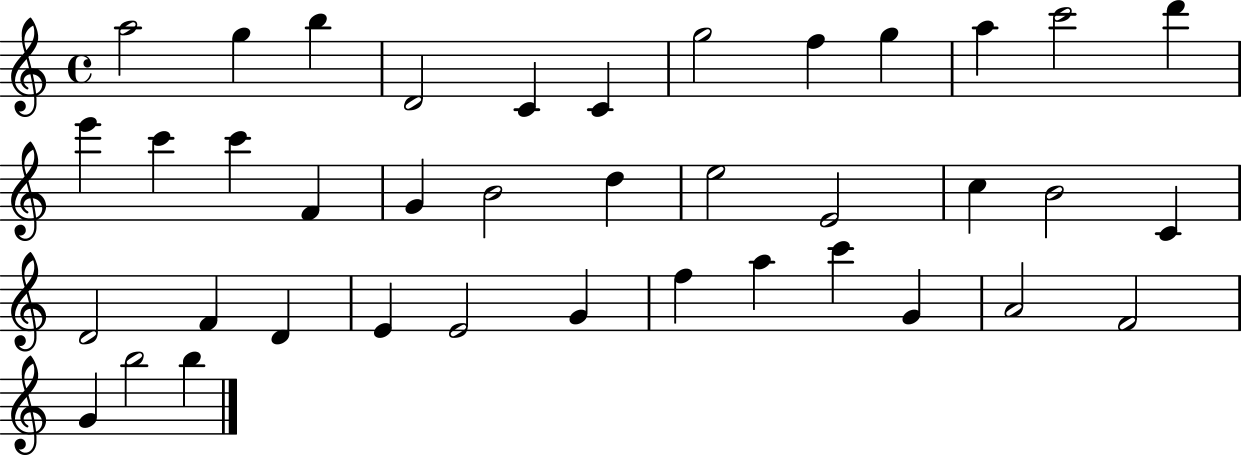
X:1
T:
M:C
L:1/8
K:C
a4 g2 b2 | D4 C2 C2 | g4 f2 g2 | a2 c'4 d'2 |
e'2 c'2 c'2 F2 | G2 B4 d2 | e4 E4 | c2 B4 C2 |
D4 F2 D2 | E2 E4 G2 | f2 a2 c'2 G2 | A4 F4 |
G2 b4 b2 |]